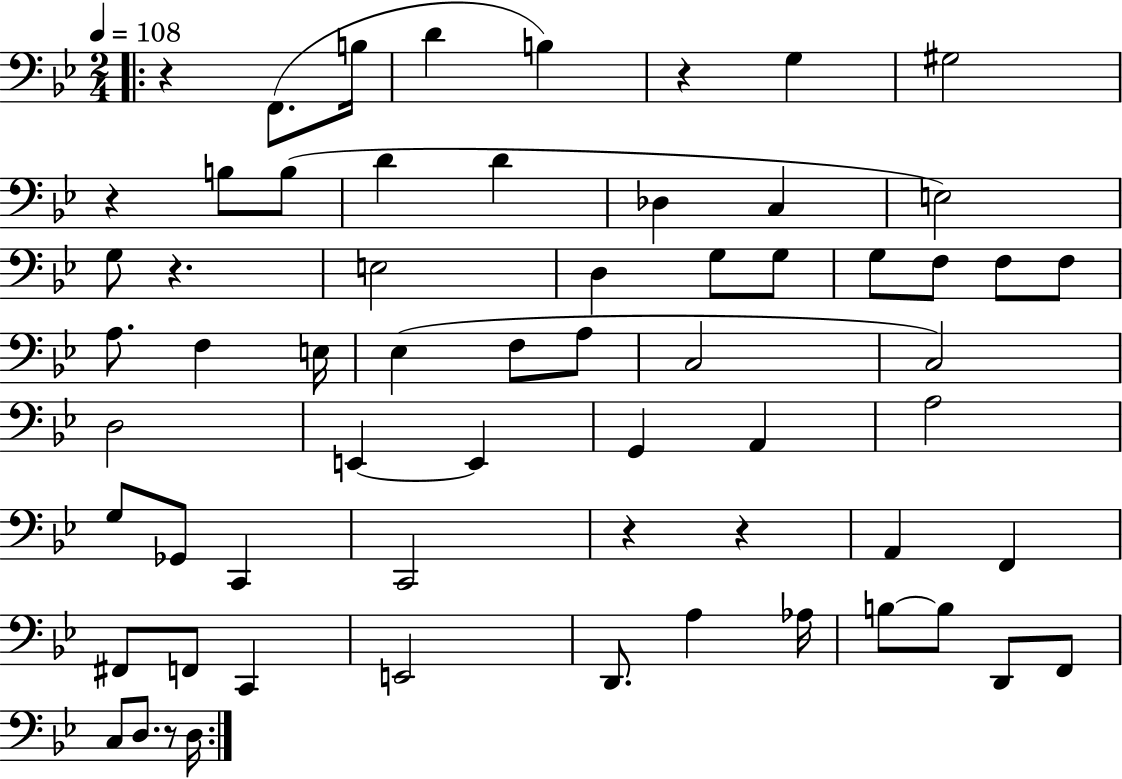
{
  \clef bass
  \numericTimeSignature
  \time 2/4
  \key bes \major
  \tempo 4 = 108
  \repeat volta 2 { \bar ".|:" r4 f,8.( b16 | d'4 b4) | r4 g4 | gis2 | \break r4 b8 b8( | d'4 d'4 | des4 c4 | e2) | \break g8 r4. | e2 | d4 g8 g8 | g8 f8 f8 f8 | \break a8. f4 e16 | ees4( f8 a8 | c2 | c2) | \break d2 | e,4~ e,4 | g,4 a,4 | a2 | \break g8 ges,8 c,4 | c,2 | r4 r4 | a,4 f,4 | \break fis,8 f,8 c,4 | e,2 | d,8. a4 aes16 | b8~ b8 d,8 f,8 | \break c8 d8. r8 d16 | }
}